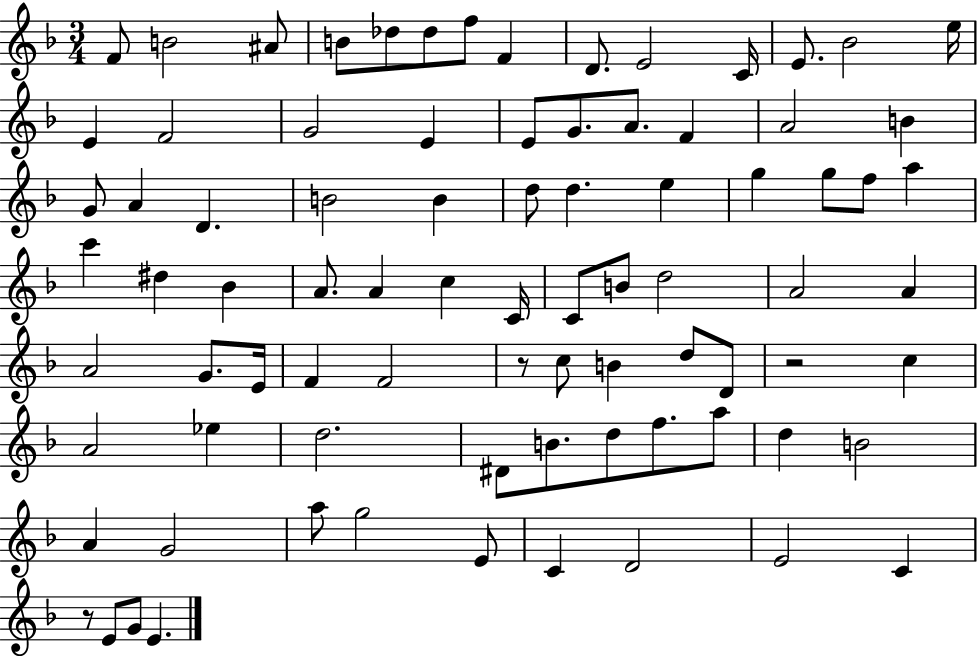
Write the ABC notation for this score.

X:1
T:
M:3/4
L:1/8
K:F
F =B4 ^A | =B _d _d f F2 | D3/2 E4 C/2 | E3/2 B4 e/2 |
E2 F4 | G4 E2 | E G3/2 A3/2 F2 | A4 =B2 |
G A2 D3 | =B4 =B2 | d d3 e2 | g2 g f a2 |
c'2 ^d2 B2 | A3/2 A2 c2 C/2 | C =B d4 | A4 A2 |
A4 G3/2 E/2 | F2 F4 | z c =B2 d D | z4 c2 |
A4 _e2 | d6 | ^D =B3/2 =d f3/2 a | d2 =B4 |
A2 G4 | a g4 E | C2 D4 | E4 C2 |
z E G E3 |]